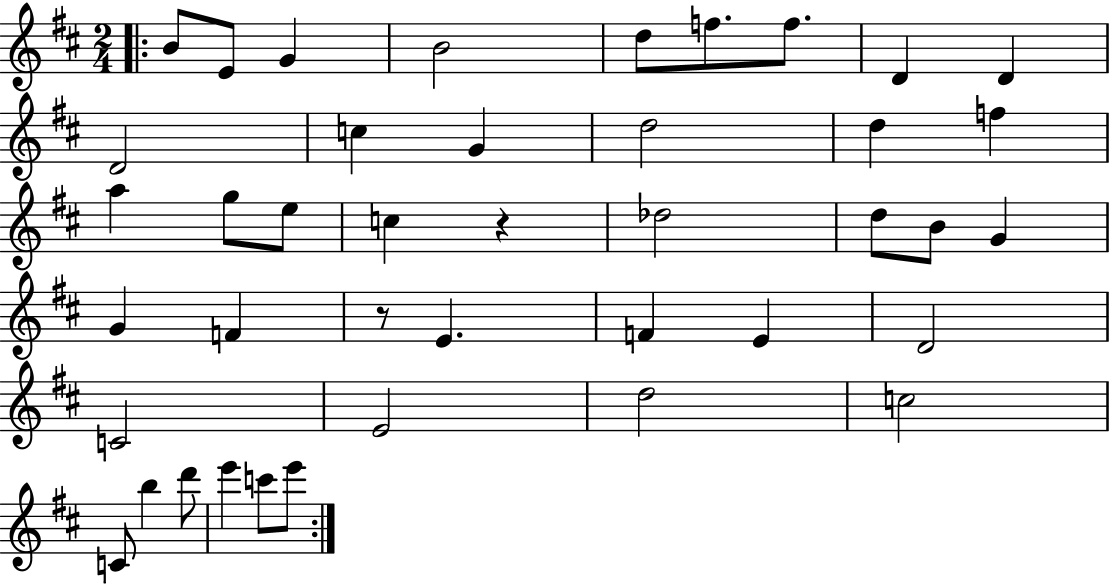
B4/e E4/e G4/q B4/h D5/e F5/e. F5/e. D4/q D4/q D4/h C5/q G4/q D5/h D5/q F5/q A5/q G5/e E5/e C5/q R/q Db5/h D5/e B4/e G4/q G4/q F4/q R/e E4/q. F4/q E4/q D4/h C4/h E4/h D5/h C5/h C4/e B5/q D6/e E6/q C6/e E6/e